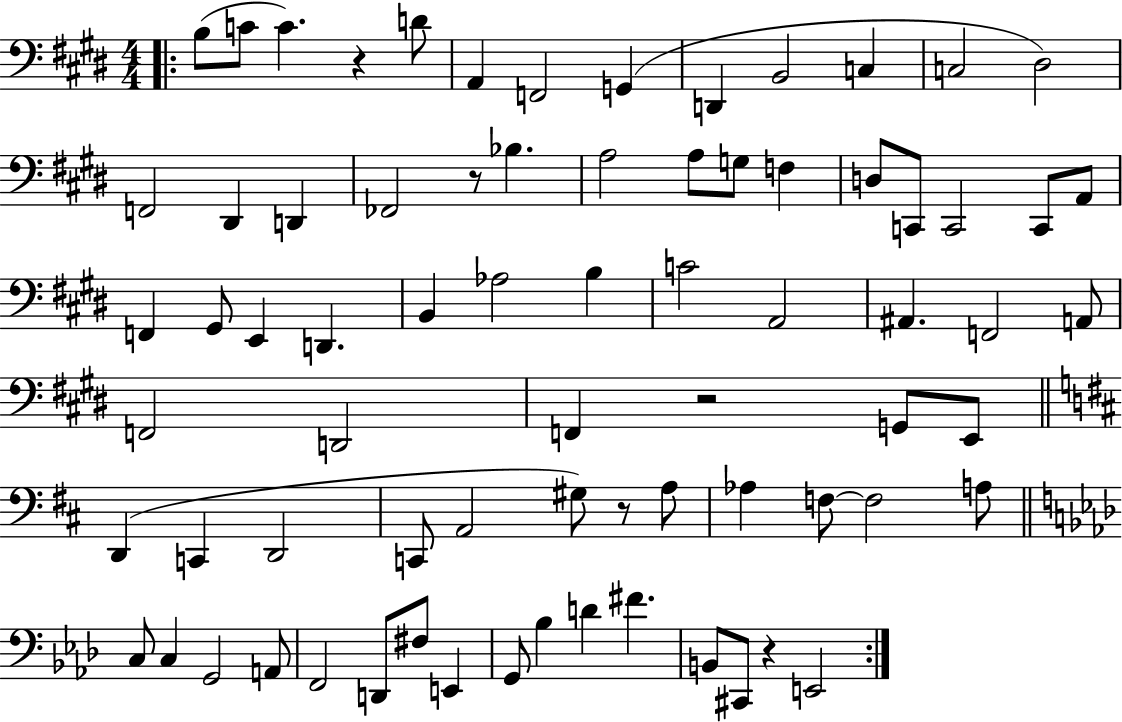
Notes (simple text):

B3/e C4/e C4/q. R/q D4/e A2/q F2/h G2/q D2/q B2/h C3/q C3/h D#3/h F2/h D#2/q D2/q Fb2/h R/e Bb3/q. A3/h A3/e G3/e F3/q D3/e C2/e C2/h C2/e A2/e F2/q G#2/e E2/q D2/q. B2/q Ab3/h B3/q C4/h A2/h A#2/q. F2/h A2/e F2/h D2/h F2/q R/h G2/e E2/e D2/q C2/q D2/h C2/e A2/h G#3/e R/e A3/e Ab3/q F3/e F3/h A3/e C3/e C3/q G2/h A2/e F2/h D2/e F#3/e E2/q G2/e Bb3/q D4/q F#4/q. B2/e C#2/e R/q E2/h